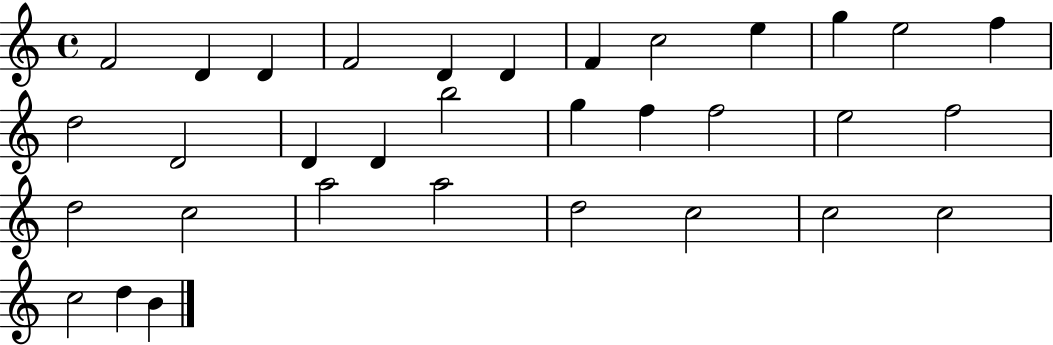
{
  \clef treble
  \time 4/4
  \defaultTimeSignature
  \key c \major
  f'2 d'4 d'4 | f'2 d'4 d'4 | f'4 c''2 e''4 | g''4 e''2 f''4 | \break d''2 d'2 | d'4 d'4 b''2 | g''4 f''4 f''2 | e''2 f''2 | \break d''2 c''2 | a''2 a''2 | d''2 c''2 | c''2 c''2 | \break c''2 d''4 b'4 | \bar "|."
}